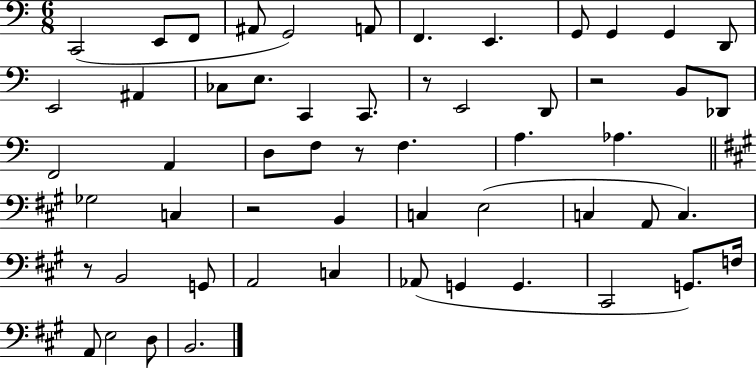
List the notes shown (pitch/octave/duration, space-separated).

C2/h E2/e F2/e A#2/e G2/h A2/e F2/q. E2/q. G2/e G2/q G2/q D2/e E2/h A#2/q Cb3/e E3/e. C2/q C2/e. R/e E2/h D2/e R/h B2/e Db2/e F2/h A2/q D3/e F3/e R/e F3/q. A3/q. Ab3/q. Gb3/h C3/q R/h B2/q C3/q E3/h C3/q A2/e C3/q. R/e B2/h G2/e A2/h C3/q Ab2/e G2/q G2/q. C#2/h G2/e. F3/s A2/e E3/h D3/e B2/h.